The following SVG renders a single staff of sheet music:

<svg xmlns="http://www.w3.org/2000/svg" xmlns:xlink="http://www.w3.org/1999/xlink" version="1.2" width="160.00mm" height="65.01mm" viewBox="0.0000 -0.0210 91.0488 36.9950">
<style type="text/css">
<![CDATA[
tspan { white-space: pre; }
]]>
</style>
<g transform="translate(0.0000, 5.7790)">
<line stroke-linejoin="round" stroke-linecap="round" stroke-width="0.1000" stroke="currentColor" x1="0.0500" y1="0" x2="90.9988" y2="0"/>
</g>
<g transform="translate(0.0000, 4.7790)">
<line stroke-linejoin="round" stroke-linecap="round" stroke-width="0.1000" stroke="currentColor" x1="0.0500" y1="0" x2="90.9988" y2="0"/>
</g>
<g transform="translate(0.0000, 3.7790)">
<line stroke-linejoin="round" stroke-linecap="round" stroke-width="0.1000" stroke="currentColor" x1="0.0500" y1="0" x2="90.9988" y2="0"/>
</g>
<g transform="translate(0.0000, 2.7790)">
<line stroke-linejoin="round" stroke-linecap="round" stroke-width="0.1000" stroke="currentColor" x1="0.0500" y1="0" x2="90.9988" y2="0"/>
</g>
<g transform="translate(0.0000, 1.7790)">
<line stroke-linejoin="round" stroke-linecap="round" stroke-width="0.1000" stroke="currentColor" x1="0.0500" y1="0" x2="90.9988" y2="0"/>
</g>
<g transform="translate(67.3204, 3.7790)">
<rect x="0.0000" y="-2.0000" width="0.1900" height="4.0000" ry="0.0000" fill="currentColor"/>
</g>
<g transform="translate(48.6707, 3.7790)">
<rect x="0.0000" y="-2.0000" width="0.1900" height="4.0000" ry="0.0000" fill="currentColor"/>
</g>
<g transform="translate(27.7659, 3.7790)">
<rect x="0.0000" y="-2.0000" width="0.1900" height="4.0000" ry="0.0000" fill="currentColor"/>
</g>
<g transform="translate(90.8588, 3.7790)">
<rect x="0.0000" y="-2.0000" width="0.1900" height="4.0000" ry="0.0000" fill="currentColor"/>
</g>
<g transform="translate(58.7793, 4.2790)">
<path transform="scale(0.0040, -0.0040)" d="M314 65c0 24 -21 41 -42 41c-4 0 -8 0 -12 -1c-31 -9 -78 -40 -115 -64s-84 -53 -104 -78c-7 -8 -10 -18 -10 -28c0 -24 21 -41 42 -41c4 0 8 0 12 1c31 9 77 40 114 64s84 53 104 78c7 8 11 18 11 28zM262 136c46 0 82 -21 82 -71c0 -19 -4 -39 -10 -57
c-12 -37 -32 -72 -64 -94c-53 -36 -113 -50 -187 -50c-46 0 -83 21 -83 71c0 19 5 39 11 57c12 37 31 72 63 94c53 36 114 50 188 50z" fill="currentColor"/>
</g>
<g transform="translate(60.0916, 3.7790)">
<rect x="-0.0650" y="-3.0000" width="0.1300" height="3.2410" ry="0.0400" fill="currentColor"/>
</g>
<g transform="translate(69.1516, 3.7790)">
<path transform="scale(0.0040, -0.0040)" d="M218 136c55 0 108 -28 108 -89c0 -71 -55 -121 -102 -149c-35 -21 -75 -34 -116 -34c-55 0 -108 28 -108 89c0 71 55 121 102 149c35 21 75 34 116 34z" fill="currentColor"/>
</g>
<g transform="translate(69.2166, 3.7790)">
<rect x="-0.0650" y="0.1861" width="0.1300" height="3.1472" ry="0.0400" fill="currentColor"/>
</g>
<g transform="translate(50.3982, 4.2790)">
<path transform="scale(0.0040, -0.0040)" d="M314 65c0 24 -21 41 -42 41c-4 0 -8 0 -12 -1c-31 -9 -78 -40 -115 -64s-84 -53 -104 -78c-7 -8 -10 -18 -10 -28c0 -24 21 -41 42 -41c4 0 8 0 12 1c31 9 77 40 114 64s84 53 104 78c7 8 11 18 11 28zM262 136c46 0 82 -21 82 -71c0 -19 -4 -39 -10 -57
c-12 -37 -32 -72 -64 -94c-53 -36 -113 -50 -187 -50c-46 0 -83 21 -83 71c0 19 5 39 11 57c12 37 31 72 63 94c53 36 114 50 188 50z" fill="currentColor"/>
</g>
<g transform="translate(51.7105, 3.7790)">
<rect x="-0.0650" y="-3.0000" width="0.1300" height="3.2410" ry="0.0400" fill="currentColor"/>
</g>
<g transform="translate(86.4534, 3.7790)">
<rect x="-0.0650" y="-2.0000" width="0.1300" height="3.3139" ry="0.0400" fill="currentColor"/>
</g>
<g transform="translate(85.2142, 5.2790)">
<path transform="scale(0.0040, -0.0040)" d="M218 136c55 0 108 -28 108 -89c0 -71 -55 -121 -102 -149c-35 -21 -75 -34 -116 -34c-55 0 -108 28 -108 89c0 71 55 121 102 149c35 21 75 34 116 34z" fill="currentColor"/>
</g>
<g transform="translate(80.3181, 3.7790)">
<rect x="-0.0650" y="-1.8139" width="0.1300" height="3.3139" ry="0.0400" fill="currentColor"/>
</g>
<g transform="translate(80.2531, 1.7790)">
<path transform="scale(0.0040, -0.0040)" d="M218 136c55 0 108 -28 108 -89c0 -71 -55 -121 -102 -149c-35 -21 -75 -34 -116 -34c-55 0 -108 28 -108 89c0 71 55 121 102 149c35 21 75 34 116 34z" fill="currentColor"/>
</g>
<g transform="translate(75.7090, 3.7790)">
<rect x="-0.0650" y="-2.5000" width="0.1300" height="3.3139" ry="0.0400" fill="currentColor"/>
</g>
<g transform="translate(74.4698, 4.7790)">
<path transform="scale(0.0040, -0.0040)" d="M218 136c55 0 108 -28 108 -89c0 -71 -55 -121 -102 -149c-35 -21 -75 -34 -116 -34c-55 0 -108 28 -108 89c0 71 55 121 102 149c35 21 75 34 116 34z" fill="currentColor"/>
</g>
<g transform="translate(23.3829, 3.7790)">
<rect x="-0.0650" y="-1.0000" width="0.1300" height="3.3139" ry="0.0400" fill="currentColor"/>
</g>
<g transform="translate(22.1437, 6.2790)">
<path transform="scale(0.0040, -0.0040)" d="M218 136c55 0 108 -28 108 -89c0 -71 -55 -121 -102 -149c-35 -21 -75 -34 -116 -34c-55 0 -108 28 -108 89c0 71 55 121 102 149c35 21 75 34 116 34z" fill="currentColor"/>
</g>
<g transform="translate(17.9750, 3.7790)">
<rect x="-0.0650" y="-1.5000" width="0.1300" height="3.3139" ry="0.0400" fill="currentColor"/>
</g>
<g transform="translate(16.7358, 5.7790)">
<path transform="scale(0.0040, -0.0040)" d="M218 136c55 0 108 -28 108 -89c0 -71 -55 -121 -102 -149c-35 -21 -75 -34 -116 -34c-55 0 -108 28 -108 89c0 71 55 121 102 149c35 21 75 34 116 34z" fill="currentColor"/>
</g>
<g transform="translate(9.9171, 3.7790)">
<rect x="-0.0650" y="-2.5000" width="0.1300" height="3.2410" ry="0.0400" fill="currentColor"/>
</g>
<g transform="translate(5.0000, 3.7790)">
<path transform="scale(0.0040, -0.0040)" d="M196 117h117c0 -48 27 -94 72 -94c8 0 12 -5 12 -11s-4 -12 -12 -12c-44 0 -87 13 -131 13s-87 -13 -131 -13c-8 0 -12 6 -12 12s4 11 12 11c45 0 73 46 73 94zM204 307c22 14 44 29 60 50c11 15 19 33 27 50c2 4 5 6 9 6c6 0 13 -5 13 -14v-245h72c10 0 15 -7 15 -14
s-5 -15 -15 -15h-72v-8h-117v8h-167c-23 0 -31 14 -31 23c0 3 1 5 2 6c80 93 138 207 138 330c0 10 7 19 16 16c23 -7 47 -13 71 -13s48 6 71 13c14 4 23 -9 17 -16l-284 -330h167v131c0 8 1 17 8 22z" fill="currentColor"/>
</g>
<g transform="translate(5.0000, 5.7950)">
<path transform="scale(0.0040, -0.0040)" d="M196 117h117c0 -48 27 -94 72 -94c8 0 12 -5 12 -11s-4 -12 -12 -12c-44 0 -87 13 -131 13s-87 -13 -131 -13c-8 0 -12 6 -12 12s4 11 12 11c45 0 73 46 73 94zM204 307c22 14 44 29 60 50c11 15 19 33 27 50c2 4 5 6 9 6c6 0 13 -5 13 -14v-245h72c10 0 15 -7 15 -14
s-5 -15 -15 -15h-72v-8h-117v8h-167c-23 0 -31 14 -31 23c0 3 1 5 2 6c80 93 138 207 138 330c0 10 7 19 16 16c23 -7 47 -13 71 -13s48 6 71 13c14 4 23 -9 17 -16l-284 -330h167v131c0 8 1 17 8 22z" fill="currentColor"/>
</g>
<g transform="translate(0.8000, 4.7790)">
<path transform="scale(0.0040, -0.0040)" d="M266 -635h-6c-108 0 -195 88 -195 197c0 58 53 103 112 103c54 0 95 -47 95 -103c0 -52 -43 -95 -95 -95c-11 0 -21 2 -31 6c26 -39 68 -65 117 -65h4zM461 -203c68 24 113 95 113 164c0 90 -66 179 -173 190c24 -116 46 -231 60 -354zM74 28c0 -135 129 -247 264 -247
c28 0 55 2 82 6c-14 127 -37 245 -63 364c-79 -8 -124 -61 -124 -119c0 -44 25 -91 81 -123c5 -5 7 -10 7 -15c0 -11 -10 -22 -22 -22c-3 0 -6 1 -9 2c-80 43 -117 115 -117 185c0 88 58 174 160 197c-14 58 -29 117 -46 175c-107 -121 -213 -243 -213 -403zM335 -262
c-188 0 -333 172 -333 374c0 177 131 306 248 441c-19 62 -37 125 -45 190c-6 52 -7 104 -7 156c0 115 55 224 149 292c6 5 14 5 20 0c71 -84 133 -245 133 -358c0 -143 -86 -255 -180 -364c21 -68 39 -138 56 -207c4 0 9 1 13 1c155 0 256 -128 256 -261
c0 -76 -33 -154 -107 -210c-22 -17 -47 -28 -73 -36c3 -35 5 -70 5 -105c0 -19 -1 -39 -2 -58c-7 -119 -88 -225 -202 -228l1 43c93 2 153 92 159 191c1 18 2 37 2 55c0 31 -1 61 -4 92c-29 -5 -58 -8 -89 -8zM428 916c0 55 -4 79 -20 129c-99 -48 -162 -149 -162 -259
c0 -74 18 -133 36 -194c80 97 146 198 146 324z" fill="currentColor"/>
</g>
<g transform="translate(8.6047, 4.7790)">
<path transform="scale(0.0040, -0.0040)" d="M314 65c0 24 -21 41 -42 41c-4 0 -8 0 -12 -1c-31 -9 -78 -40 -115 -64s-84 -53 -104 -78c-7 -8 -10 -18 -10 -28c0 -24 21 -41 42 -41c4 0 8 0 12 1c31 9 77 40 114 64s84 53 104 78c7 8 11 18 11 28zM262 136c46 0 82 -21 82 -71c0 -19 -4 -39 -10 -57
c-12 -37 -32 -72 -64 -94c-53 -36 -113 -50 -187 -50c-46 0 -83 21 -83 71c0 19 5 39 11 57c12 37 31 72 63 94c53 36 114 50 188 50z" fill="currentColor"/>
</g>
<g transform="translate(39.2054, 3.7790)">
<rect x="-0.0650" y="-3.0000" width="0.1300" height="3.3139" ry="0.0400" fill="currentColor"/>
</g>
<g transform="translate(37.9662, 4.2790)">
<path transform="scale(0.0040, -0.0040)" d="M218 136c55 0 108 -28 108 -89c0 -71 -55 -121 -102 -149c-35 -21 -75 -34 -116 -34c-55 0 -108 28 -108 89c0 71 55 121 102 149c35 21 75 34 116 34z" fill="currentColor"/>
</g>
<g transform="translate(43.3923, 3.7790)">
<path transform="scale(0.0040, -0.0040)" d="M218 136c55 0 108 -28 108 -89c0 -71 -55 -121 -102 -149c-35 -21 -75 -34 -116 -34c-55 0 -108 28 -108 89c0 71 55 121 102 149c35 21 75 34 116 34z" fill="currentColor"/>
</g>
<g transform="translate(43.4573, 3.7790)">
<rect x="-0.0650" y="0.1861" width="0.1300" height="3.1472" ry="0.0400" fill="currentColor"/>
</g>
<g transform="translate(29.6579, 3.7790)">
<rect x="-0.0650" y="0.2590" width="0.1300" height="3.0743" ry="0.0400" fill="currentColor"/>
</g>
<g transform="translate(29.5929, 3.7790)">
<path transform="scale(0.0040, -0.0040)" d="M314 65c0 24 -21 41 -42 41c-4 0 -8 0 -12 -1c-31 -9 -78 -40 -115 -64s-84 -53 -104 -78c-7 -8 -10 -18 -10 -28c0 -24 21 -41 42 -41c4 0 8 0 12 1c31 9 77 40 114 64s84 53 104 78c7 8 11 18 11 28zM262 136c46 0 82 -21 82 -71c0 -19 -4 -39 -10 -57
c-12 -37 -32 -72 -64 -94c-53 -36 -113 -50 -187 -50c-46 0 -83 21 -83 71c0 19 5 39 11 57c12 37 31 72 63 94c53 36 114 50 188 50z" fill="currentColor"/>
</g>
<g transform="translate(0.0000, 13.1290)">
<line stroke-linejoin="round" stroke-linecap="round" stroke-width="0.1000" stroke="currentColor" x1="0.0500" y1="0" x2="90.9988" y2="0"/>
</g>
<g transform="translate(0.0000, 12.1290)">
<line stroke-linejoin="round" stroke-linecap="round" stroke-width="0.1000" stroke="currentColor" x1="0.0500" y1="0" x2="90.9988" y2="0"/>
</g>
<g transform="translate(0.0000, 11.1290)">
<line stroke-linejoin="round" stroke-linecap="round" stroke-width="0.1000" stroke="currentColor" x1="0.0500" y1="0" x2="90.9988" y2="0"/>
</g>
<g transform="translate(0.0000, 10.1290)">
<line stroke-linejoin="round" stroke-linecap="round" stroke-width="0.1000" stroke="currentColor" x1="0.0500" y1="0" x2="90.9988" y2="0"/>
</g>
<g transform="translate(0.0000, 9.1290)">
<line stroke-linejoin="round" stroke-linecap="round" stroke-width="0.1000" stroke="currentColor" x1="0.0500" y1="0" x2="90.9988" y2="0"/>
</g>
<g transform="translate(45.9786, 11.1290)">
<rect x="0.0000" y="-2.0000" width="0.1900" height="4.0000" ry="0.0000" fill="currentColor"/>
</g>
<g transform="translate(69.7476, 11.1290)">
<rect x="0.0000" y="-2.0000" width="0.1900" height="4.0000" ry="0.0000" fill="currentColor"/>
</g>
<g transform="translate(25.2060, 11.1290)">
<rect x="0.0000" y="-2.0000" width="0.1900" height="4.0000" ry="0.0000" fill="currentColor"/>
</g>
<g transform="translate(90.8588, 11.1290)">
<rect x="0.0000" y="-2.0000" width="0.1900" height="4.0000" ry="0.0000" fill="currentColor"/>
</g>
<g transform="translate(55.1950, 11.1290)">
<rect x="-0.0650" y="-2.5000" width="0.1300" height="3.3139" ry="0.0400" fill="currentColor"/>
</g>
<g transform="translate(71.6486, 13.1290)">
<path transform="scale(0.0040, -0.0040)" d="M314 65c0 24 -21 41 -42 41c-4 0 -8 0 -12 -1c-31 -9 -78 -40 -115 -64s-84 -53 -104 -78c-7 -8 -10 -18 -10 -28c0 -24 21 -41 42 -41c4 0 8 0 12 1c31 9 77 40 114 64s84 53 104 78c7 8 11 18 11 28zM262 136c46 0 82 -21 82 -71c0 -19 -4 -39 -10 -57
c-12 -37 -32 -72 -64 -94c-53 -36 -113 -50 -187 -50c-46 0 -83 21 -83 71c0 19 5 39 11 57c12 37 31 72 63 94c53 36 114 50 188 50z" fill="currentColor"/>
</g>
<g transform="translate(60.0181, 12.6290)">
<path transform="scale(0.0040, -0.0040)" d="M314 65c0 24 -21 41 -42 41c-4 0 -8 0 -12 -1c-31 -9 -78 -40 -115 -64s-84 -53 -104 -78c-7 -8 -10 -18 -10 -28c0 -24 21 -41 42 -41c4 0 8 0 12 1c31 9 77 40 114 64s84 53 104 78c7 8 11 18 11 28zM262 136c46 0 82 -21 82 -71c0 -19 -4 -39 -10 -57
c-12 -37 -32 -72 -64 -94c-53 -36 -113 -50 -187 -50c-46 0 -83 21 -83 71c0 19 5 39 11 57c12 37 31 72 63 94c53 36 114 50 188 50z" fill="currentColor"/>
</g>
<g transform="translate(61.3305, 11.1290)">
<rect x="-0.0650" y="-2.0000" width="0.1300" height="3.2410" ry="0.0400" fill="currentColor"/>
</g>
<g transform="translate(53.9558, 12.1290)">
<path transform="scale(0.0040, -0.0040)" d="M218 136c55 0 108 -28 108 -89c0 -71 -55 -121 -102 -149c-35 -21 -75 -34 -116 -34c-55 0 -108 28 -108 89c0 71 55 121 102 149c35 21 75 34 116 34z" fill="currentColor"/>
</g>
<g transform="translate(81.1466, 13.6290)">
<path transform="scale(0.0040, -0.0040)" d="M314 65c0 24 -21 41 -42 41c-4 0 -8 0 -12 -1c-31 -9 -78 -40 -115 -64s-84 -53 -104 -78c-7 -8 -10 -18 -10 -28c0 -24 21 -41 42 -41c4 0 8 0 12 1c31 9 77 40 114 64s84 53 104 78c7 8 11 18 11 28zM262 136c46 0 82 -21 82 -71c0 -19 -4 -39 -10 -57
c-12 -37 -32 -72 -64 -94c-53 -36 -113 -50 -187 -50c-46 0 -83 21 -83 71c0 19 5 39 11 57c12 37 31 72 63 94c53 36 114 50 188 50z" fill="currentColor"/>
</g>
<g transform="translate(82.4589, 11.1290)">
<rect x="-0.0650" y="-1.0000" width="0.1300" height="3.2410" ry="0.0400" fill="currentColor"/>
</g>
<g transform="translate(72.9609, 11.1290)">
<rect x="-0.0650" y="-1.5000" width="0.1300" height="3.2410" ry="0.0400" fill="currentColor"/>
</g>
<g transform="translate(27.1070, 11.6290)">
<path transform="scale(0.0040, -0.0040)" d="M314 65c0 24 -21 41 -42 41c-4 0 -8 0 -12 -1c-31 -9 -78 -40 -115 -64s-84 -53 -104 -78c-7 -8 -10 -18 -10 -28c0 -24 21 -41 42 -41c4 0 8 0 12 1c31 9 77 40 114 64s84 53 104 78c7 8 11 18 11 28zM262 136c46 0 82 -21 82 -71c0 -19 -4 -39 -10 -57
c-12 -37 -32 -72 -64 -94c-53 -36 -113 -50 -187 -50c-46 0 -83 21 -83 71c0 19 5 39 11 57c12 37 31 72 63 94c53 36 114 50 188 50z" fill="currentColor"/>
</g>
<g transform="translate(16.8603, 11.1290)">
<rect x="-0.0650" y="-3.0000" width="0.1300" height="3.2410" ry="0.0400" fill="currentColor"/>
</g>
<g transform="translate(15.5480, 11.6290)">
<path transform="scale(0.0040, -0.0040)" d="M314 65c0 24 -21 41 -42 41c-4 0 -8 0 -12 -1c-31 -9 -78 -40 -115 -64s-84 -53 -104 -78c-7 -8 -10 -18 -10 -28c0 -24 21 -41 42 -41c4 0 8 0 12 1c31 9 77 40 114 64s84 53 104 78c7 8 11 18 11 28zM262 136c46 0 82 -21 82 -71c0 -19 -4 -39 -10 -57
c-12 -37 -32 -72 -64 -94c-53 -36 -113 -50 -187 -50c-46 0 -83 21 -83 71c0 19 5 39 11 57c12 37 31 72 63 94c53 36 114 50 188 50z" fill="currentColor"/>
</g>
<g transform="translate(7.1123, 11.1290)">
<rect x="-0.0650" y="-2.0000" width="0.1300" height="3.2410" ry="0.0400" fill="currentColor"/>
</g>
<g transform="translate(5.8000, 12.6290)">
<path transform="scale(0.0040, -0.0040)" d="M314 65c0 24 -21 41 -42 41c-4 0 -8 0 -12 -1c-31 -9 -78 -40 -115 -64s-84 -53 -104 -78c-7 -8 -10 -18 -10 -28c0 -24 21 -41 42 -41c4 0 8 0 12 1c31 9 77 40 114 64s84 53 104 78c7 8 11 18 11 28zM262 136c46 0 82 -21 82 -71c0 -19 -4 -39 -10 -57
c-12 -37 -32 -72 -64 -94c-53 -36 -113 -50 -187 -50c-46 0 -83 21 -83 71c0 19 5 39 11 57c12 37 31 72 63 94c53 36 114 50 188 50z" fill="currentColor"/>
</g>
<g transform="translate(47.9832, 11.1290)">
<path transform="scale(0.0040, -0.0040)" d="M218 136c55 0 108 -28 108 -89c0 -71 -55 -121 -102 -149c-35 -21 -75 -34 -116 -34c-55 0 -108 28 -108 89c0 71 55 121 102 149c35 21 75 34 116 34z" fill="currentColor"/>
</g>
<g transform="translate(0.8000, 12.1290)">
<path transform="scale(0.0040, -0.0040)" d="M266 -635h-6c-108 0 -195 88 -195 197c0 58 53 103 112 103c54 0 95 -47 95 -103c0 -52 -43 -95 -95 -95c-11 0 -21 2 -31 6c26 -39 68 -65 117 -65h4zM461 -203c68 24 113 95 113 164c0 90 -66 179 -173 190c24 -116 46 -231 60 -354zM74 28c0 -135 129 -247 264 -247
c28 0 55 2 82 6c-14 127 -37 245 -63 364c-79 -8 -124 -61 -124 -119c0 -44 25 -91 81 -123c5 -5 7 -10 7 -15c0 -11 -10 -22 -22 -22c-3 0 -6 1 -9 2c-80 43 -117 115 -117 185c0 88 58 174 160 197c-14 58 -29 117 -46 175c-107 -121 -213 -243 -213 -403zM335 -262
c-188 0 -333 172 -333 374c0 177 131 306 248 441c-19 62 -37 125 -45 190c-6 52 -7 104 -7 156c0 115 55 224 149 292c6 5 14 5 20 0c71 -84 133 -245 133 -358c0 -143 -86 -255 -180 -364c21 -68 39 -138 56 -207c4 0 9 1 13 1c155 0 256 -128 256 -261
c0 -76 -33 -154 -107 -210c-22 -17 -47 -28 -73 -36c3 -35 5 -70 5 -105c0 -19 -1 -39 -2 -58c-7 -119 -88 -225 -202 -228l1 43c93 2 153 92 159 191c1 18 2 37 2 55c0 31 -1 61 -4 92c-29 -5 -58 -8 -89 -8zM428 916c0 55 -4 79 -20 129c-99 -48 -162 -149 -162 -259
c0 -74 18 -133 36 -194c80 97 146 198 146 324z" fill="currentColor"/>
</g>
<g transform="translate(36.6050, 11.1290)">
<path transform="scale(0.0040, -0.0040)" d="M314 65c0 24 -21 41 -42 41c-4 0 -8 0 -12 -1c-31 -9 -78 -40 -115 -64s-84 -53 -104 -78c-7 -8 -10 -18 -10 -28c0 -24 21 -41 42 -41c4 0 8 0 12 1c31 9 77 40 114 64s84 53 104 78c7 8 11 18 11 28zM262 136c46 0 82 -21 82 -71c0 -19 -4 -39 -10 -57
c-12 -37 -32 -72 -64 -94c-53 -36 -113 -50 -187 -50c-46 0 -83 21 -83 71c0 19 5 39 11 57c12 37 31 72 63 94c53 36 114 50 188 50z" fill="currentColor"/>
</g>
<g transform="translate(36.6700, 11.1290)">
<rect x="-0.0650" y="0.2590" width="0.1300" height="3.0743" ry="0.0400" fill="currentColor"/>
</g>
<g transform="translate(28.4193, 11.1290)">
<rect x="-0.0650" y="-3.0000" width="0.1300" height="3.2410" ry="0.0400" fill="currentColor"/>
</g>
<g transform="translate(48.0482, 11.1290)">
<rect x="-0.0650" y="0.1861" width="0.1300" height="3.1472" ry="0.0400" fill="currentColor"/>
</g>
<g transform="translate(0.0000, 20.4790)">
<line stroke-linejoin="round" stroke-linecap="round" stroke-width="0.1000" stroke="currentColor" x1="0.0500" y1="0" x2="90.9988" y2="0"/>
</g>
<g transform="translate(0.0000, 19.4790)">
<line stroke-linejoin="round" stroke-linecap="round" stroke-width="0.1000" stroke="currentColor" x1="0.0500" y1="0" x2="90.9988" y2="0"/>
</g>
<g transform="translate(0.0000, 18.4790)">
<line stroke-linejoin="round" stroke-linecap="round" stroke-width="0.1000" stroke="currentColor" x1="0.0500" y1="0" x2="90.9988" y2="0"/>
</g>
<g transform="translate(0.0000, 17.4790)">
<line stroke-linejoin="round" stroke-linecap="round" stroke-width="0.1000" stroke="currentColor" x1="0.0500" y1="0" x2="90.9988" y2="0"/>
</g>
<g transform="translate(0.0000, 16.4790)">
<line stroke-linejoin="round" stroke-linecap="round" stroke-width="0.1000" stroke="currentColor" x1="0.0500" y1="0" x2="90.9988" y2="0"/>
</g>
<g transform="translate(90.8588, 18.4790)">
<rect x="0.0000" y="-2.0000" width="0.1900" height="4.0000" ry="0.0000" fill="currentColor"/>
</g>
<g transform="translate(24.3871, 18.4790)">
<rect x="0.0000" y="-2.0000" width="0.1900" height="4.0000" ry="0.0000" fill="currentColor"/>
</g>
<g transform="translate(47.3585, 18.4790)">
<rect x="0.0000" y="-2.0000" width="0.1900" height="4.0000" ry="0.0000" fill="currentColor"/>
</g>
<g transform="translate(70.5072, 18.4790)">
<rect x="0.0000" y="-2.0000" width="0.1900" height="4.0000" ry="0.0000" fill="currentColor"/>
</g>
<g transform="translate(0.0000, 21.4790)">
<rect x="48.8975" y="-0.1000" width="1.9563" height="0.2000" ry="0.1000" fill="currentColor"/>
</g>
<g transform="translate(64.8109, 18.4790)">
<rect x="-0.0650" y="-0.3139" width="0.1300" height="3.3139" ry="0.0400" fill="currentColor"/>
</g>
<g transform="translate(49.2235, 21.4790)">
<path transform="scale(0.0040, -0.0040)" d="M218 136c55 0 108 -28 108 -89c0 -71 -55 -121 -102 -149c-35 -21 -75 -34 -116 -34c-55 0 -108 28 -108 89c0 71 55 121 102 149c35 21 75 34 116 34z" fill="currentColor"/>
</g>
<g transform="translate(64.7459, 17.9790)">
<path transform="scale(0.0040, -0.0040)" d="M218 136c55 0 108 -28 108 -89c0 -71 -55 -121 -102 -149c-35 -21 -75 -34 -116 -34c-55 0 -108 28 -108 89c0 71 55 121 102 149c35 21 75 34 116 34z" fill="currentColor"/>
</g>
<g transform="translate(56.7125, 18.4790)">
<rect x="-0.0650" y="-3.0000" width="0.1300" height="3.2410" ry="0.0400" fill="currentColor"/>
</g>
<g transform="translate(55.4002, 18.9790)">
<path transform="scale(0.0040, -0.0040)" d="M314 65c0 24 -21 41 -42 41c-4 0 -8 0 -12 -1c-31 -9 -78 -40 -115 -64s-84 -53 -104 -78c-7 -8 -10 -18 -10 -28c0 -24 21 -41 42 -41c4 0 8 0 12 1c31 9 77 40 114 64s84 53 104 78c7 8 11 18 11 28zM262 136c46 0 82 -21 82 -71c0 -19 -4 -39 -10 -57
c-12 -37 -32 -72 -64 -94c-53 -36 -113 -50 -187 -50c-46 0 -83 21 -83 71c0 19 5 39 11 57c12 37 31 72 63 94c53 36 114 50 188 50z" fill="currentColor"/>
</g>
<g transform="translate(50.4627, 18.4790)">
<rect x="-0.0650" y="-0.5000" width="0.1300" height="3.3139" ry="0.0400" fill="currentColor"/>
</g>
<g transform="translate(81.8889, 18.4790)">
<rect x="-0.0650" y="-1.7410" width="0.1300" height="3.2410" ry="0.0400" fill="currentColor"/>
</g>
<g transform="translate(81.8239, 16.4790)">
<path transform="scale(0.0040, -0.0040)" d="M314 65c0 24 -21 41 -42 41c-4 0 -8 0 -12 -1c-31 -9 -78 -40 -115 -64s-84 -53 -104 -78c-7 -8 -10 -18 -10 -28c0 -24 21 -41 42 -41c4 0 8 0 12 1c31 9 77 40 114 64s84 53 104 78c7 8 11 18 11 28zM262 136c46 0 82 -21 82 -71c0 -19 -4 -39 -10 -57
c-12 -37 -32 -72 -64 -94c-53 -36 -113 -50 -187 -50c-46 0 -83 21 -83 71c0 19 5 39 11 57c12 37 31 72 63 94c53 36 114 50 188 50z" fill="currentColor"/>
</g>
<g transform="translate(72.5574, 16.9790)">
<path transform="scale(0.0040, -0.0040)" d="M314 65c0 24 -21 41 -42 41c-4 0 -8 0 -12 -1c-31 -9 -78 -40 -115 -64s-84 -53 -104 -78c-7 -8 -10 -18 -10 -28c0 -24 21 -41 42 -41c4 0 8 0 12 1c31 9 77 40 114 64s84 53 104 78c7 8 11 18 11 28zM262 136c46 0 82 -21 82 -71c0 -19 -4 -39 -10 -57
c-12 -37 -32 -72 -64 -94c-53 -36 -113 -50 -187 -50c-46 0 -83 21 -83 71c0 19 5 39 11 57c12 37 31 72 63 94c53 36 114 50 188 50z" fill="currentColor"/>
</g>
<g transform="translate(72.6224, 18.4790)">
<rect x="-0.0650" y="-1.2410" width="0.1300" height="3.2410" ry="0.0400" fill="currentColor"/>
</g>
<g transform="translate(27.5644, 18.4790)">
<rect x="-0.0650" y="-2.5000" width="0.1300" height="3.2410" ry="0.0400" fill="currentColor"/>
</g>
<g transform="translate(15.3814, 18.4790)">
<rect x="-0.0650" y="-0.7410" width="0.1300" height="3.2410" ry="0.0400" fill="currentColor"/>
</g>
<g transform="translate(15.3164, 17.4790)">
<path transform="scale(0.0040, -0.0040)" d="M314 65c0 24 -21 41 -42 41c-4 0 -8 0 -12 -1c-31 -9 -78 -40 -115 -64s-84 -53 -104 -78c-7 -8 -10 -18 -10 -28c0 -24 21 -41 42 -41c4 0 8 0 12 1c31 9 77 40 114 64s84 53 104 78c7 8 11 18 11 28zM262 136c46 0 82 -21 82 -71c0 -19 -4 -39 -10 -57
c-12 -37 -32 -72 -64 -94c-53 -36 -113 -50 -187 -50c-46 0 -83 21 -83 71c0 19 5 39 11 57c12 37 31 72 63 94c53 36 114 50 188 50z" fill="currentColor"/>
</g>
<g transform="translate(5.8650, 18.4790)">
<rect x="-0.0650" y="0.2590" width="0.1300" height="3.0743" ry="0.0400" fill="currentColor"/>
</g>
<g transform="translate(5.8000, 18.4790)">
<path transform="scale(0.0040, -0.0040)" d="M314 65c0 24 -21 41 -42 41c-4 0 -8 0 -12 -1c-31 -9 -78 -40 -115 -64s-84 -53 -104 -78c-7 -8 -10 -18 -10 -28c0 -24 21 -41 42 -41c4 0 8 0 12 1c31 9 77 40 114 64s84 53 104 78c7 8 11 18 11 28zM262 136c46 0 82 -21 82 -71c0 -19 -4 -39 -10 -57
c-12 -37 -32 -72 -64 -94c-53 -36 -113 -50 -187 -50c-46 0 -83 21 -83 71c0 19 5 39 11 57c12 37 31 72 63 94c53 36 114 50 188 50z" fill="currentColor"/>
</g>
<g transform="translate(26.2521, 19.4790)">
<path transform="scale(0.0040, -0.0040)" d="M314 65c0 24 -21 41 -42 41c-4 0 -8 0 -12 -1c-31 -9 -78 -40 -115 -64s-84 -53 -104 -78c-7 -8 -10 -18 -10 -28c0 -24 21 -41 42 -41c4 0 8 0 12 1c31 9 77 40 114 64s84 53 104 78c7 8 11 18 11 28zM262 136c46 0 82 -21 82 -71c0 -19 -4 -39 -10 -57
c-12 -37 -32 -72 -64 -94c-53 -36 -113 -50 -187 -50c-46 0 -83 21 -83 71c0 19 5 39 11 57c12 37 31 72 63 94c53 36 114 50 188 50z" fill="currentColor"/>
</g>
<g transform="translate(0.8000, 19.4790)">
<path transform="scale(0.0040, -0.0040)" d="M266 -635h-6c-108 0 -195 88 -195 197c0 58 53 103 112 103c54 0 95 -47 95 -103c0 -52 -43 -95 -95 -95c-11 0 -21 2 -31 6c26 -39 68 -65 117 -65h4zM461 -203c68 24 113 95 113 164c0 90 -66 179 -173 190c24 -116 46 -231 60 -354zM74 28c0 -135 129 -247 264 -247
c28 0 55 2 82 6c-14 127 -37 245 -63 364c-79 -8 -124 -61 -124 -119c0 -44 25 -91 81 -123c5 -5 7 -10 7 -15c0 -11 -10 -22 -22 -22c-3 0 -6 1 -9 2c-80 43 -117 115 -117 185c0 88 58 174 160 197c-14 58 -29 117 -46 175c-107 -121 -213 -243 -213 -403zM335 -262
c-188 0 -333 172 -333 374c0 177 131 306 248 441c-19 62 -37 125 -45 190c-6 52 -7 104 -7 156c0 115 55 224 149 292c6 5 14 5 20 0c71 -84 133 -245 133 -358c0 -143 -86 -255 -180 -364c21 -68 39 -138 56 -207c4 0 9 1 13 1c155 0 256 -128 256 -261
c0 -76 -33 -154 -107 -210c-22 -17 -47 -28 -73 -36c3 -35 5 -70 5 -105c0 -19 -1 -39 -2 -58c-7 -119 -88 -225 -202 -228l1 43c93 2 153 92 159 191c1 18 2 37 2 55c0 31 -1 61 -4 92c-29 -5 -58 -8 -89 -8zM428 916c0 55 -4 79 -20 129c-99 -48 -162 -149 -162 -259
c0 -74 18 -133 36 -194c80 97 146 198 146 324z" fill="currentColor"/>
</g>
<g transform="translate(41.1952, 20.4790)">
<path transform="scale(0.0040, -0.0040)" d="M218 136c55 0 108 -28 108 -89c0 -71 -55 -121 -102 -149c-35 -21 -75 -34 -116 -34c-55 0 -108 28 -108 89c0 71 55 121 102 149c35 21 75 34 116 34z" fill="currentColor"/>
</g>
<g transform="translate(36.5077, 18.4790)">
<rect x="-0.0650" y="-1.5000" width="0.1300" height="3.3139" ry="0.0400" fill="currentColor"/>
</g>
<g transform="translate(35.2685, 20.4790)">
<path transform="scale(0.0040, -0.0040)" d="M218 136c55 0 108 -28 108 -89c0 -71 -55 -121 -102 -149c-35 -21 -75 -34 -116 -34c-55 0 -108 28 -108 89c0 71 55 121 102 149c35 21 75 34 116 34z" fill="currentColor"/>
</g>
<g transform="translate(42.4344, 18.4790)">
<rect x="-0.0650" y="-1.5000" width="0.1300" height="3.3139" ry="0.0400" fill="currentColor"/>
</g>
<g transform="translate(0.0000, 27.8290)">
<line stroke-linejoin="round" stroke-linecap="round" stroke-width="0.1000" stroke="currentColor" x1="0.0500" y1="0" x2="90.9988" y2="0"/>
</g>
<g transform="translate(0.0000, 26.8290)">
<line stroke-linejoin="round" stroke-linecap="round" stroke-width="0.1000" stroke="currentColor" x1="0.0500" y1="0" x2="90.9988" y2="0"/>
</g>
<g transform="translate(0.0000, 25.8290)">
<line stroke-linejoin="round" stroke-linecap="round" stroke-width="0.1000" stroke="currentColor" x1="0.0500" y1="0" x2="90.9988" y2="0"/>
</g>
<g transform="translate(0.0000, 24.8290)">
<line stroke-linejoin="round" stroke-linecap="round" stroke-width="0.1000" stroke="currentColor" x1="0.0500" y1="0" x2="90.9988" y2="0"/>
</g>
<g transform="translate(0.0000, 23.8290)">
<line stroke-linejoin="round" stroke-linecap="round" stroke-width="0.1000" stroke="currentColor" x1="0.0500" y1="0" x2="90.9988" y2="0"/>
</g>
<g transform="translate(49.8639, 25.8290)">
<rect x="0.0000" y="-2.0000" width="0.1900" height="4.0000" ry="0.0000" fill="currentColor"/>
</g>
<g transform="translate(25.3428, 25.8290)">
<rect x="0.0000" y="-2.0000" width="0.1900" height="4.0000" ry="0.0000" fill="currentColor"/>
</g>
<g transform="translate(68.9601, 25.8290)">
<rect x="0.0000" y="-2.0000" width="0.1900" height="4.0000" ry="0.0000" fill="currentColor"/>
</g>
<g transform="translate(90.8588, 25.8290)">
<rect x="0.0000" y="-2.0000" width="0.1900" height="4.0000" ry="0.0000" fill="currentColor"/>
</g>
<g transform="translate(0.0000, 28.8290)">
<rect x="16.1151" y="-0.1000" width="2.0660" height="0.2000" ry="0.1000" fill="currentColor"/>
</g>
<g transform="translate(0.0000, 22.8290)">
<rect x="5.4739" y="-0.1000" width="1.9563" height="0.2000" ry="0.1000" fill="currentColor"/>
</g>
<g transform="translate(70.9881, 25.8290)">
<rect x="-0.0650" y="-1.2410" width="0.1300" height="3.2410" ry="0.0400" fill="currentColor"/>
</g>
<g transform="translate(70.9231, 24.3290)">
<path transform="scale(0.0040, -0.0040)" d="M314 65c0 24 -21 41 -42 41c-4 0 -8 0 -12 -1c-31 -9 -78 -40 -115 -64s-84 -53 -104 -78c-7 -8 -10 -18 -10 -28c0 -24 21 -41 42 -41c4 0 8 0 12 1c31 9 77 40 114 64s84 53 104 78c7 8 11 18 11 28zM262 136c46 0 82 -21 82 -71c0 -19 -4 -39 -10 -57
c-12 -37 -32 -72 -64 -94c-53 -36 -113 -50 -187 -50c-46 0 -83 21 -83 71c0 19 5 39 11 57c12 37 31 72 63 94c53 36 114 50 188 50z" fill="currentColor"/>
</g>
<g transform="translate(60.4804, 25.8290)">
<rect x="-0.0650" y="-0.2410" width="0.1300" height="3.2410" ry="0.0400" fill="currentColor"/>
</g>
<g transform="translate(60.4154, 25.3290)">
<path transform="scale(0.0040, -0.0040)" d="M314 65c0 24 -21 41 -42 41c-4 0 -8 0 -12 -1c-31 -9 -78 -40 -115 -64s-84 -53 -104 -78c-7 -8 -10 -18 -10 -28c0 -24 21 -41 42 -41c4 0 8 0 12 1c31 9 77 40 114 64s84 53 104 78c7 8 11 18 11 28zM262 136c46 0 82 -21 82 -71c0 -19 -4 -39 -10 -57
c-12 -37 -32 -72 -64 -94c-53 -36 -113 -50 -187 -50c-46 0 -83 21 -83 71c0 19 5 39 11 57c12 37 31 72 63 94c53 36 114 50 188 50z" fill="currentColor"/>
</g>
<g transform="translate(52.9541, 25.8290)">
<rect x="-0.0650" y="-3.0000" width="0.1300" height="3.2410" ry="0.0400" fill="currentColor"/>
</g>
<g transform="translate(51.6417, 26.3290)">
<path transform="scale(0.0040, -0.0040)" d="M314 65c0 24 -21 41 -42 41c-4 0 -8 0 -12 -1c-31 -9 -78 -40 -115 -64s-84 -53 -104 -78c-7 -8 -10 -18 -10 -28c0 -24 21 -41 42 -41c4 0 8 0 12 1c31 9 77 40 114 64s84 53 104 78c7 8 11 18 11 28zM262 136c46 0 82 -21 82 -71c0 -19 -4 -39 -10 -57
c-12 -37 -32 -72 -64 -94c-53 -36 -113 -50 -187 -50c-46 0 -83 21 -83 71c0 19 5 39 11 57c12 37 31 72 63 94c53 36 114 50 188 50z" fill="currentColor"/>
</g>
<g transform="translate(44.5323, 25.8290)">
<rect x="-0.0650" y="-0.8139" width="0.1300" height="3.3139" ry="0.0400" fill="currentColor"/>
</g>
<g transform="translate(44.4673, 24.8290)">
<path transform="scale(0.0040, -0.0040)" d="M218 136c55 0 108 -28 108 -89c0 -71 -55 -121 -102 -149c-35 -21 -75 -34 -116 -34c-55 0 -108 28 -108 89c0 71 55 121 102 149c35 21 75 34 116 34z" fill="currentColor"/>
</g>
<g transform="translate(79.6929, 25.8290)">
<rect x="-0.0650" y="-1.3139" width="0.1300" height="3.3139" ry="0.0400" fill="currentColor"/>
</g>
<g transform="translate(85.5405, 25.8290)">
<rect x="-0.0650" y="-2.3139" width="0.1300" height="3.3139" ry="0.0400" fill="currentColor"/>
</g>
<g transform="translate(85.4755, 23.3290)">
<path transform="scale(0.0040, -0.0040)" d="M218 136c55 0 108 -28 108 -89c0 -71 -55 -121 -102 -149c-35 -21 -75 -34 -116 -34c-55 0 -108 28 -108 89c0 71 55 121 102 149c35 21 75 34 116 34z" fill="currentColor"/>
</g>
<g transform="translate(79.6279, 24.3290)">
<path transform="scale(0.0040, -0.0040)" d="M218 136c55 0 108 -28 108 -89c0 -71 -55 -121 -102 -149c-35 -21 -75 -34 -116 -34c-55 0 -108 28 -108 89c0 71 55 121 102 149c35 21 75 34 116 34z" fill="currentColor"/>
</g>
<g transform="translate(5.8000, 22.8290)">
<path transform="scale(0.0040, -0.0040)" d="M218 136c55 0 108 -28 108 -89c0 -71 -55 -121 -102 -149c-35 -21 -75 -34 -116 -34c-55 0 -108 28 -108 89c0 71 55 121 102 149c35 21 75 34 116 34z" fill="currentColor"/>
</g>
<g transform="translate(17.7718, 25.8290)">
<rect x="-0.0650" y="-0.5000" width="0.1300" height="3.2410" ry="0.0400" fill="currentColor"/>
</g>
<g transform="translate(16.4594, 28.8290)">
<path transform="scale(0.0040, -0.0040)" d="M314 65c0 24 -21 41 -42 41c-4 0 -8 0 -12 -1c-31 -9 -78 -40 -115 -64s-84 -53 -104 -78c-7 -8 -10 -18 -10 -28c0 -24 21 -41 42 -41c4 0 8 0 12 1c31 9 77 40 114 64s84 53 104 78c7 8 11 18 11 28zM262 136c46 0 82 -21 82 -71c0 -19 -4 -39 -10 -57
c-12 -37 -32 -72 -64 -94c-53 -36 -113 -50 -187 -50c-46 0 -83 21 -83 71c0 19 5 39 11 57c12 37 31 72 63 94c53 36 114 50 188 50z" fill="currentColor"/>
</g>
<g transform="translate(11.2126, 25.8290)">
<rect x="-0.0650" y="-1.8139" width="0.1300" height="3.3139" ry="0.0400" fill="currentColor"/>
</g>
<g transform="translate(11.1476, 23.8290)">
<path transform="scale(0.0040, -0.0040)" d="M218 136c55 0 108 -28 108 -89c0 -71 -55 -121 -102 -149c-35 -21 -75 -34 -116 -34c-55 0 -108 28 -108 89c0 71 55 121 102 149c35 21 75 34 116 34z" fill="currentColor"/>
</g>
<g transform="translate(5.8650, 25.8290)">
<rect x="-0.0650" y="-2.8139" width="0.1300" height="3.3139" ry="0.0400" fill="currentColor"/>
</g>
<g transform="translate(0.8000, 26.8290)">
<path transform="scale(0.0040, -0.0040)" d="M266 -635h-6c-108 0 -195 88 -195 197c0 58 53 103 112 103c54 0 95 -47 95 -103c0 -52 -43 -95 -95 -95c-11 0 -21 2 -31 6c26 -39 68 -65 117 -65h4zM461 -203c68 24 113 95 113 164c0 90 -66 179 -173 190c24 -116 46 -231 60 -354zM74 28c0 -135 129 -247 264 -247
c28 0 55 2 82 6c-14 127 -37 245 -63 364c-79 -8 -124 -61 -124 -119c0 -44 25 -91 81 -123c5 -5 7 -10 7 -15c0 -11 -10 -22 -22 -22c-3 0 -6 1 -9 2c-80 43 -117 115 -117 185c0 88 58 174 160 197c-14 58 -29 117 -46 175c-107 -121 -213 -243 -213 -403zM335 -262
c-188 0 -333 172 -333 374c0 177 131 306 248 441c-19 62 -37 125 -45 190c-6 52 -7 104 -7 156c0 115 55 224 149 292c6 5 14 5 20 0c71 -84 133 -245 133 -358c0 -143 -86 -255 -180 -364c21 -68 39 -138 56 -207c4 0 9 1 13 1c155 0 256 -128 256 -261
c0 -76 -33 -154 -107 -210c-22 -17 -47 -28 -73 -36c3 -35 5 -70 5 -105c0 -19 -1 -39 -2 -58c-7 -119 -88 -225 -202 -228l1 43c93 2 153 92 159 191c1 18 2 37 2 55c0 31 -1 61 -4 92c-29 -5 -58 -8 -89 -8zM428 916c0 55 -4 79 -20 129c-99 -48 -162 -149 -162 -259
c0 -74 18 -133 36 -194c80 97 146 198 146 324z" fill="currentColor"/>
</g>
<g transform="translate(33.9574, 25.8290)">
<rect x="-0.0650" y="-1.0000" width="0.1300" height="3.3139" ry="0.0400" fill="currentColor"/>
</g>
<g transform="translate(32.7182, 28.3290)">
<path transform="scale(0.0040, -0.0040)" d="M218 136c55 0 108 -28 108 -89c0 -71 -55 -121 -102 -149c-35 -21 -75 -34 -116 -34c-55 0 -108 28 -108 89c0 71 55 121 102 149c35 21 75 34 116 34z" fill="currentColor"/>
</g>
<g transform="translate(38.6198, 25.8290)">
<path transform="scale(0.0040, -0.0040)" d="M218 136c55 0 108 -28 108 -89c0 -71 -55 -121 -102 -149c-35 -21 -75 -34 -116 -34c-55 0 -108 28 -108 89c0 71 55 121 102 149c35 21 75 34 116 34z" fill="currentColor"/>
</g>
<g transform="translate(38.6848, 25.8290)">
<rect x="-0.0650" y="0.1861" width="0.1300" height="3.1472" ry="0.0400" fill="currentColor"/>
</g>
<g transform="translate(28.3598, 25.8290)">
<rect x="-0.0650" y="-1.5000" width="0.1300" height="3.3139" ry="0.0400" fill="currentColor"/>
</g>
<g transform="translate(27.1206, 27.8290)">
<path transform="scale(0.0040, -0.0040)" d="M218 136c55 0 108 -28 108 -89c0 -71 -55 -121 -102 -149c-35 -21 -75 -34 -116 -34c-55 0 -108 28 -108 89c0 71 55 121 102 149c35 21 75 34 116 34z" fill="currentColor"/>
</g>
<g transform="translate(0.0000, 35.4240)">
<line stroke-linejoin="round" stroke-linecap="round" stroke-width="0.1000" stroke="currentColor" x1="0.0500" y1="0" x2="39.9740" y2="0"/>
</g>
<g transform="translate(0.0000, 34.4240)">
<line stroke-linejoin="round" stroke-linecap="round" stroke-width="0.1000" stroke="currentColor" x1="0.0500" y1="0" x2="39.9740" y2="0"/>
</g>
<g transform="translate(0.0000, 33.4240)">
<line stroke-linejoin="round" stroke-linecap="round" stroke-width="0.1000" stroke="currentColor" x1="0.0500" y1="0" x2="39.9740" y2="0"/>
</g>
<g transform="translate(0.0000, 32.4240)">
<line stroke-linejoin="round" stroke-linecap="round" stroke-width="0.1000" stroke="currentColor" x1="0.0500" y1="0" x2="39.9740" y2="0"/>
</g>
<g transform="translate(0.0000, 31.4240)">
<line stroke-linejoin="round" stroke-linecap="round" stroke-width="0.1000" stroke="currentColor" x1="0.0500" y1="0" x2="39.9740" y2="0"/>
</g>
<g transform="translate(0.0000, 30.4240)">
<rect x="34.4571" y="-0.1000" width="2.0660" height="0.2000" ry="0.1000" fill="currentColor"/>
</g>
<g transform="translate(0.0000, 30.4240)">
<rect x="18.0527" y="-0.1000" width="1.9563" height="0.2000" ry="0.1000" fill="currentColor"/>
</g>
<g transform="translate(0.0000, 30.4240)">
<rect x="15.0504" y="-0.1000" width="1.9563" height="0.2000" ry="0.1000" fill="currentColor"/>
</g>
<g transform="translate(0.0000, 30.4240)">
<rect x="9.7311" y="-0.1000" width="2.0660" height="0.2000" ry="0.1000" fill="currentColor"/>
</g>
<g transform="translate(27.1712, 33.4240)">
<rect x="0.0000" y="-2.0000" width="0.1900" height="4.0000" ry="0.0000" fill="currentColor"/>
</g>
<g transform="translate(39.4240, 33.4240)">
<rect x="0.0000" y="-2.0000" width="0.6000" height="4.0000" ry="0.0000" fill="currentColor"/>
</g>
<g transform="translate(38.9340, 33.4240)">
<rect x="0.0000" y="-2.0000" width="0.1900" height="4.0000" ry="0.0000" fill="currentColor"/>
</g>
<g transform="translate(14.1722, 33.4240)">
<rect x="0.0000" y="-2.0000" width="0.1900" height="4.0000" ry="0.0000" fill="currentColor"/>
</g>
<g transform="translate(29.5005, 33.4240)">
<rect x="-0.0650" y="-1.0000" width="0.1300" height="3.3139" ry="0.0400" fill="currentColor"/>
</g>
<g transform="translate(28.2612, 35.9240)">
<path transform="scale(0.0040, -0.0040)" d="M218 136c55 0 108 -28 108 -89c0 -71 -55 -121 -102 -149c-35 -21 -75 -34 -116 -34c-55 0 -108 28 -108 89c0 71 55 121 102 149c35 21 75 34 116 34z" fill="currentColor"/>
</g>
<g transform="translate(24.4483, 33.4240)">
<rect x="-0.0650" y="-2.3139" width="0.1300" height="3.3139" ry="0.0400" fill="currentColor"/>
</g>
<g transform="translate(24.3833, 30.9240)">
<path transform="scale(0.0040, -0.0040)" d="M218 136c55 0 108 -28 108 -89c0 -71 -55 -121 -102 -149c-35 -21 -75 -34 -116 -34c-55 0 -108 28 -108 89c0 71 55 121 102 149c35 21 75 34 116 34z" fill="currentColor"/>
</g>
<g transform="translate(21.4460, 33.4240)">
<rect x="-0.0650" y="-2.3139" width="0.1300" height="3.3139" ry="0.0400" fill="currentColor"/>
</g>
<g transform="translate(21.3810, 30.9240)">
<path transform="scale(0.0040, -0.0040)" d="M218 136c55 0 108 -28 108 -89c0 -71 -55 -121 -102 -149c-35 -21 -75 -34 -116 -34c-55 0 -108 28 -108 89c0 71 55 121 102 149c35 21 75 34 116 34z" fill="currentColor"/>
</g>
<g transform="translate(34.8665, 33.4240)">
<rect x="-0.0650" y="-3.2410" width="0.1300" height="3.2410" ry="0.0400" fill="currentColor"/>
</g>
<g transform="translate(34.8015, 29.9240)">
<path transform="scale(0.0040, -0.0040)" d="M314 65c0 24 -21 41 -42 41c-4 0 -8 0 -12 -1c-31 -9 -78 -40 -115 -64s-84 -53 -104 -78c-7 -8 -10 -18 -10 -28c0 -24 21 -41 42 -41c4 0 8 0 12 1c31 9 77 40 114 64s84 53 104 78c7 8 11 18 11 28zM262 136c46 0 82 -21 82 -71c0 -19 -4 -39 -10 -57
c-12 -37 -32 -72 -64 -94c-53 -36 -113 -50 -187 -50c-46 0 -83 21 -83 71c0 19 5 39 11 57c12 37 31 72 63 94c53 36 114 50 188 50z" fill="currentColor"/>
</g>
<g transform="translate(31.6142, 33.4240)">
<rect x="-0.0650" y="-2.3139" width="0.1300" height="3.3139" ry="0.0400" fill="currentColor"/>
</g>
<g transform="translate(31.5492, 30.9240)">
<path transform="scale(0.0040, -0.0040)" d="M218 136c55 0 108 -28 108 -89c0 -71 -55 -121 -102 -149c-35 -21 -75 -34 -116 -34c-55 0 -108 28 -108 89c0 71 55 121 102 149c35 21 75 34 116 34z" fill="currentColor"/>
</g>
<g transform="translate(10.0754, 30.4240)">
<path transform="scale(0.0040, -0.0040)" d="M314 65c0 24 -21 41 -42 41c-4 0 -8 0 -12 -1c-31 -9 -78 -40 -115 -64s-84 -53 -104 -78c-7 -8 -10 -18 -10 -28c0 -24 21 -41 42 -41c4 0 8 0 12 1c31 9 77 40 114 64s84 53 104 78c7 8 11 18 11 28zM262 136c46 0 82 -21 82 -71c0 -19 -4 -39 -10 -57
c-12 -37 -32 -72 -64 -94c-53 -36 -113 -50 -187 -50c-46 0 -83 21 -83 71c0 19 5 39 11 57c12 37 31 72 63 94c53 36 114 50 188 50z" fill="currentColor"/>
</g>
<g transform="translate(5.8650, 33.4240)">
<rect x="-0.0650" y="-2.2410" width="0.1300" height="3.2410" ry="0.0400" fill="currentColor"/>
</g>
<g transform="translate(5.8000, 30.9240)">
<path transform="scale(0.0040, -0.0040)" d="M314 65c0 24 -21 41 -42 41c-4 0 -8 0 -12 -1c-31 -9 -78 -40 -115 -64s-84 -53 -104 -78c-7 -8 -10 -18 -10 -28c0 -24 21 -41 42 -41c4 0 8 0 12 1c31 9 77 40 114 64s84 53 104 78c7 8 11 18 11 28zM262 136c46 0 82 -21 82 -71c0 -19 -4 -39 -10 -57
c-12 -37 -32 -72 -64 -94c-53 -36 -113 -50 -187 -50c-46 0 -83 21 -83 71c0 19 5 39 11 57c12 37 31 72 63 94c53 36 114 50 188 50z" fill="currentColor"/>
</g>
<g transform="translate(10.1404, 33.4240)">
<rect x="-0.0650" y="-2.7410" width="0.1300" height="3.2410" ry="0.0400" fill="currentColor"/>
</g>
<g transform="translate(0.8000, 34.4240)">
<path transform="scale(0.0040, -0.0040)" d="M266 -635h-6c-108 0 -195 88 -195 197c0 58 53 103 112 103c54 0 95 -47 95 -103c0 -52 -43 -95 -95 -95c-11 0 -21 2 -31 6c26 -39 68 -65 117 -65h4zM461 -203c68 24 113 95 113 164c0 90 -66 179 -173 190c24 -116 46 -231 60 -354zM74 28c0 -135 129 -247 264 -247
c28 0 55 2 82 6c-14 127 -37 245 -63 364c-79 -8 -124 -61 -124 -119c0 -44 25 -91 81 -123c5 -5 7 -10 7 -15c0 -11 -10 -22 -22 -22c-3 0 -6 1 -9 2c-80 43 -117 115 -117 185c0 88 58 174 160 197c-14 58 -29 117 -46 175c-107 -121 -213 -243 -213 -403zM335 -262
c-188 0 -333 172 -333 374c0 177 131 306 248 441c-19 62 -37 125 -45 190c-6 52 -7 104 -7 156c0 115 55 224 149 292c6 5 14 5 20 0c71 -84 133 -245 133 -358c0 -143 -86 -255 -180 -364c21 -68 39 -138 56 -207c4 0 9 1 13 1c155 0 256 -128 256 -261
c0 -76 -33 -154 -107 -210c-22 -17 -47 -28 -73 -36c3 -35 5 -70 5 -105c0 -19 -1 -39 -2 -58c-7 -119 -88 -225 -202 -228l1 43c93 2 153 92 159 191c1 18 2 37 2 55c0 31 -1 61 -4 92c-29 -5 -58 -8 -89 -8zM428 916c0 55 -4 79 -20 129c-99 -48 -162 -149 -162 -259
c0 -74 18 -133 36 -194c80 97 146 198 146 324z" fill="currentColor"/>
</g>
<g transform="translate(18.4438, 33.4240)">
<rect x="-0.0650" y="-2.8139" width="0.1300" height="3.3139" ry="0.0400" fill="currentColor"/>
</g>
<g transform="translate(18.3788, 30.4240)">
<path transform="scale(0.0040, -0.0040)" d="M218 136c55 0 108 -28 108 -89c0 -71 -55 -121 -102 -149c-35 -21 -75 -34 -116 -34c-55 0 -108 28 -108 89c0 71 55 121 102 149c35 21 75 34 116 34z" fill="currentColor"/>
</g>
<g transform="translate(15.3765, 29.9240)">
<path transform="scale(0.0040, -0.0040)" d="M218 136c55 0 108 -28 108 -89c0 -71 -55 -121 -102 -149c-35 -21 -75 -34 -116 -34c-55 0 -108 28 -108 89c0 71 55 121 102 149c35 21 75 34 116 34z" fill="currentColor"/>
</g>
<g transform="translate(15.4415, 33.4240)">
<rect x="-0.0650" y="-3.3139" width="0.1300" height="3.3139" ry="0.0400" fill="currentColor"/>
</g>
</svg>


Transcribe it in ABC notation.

X:1
T:
M:4/4
L:1/8
K:C
G4 E2 D2 | B4 A2 B2 | A4 A4 | B2 G2 f2 F2 |
F4 A4 | A4 B4 | B2 G2 F4 | E4 D4 |
B4 d4 | G4 E2 E2 | C2 A4 c2 | e4 f4 |
a2 f2 C4 | E2 D2 B2 d2 | A4 c4 | e4 e2 g2 |
g4 a4 | b2 a2 g2 g2 | D2 g2 b4 |]